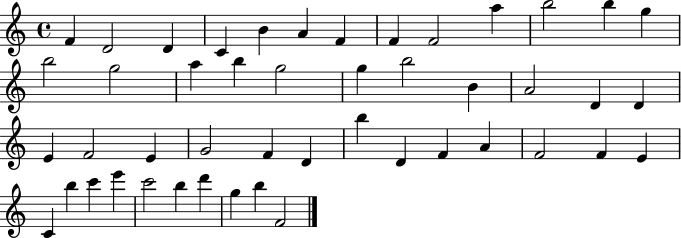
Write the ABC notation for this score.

X:1
T:
M:C
L:1/8
K:C
F2 D4 D2 | C2 B2 A2 F2 | F2 F4 a2 | b4 b2 g2 |
b4 g4 | a2 b2 g4 | g2 b4 B2 | A4 D2 D2 |
E2 F4 E2 | G4 F2 D2 | b2 D2 F2 A2 | F4 F2 E2 |
C2 b2 c'2 e'2 | c'4 b2 d'2 | g2 b2 F4 |]